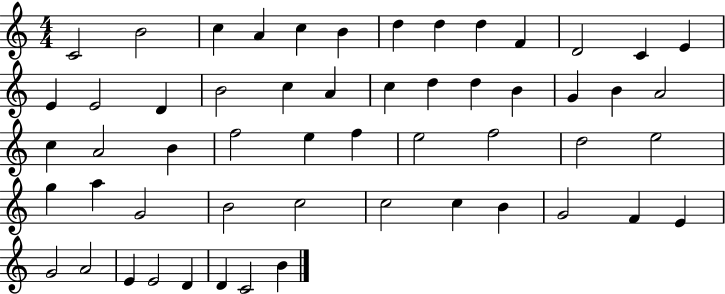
{
  \clef treble
  \numericTimeSignature
  \time 4/4
  \key c \major
  c'2 b'2 | c''4 a'4 c''4 b'4 | d''4 d''4 d''4 f'4 | d'2 c'4 e'4 | \break e'4 e'2 d'4 | b'2 c''4 a'4 | c''4 d''4 d''4 b'4 | g'4 b'4 a'2 | \break c''4 a'2 b'4 | f''2 e''4 f''4 | e''2 f''2 | d''2 e''2 | \break g''4 a''4 g'2 | b'2 c''2 | c''2 c''4 b'4 | g'2 f'4 e'4 | \break g'2 a'2 | e'4 e'2 d'4 | d'4 c'2 b'4 | \bar "|."
}